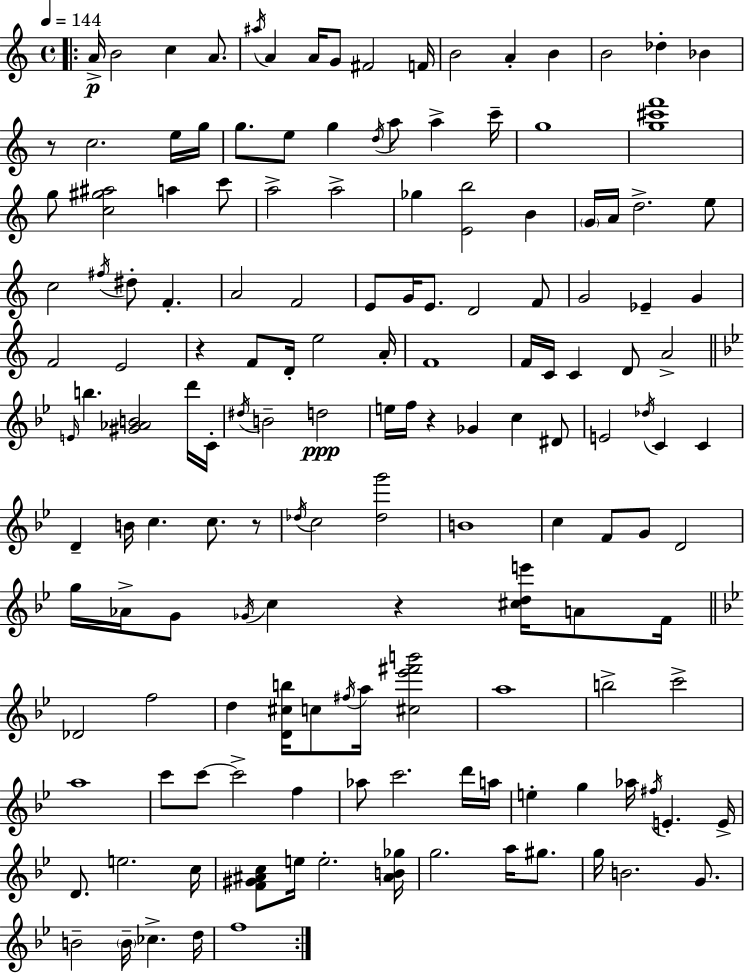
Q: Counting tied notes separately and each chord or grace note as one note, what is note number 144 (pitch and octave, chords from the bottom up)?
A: B4